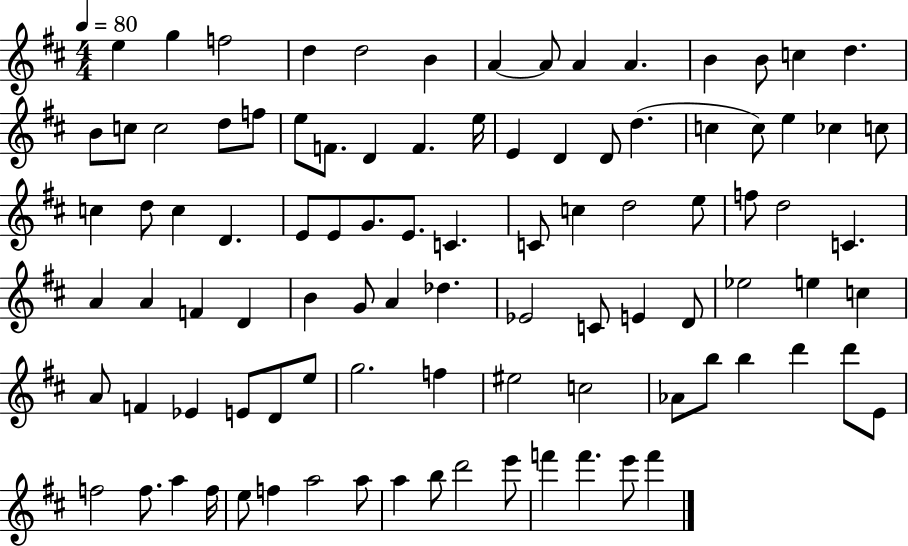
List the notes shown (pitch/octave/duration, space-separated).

E5/q G5/q F5/h D5/q D5/h B4/q A4/q A4/e A4/q A4/q. B4/q B4/e C5/q D5/q. B4/e C5/e C5/h D5/e F5/e E5/e F4/e. D4/q F4/q. E5/s E4/q D4/q D4/e D5/q. C5/q C5/e E5/q Cb5/q C5/e C5/q D5/e C5/q D4/q. E4/e E4/e G4/e. E4/e. C4/q. C4/e C5/q D5/h E5/e F5/e D5/h C4/q. A4/q A4/q F4/q D4/q B4/q G4/e A4/q Db5/q. Eb4/h C4/e E4/q D4/e Eb5/h E5/q C5/q A4/e F4/q Eb4/q E4/e D4/e E5/e G5/h. F5/q E#5/h C5/h Ab4/e B5/e B5/q D6/q D6/e E4/e F5/h F5/e. A5/q F5/s E5/e F5/q A5/h A5/e A5/q B5/e D6/h E6/e F6/q F6/q. E6/e F6/q